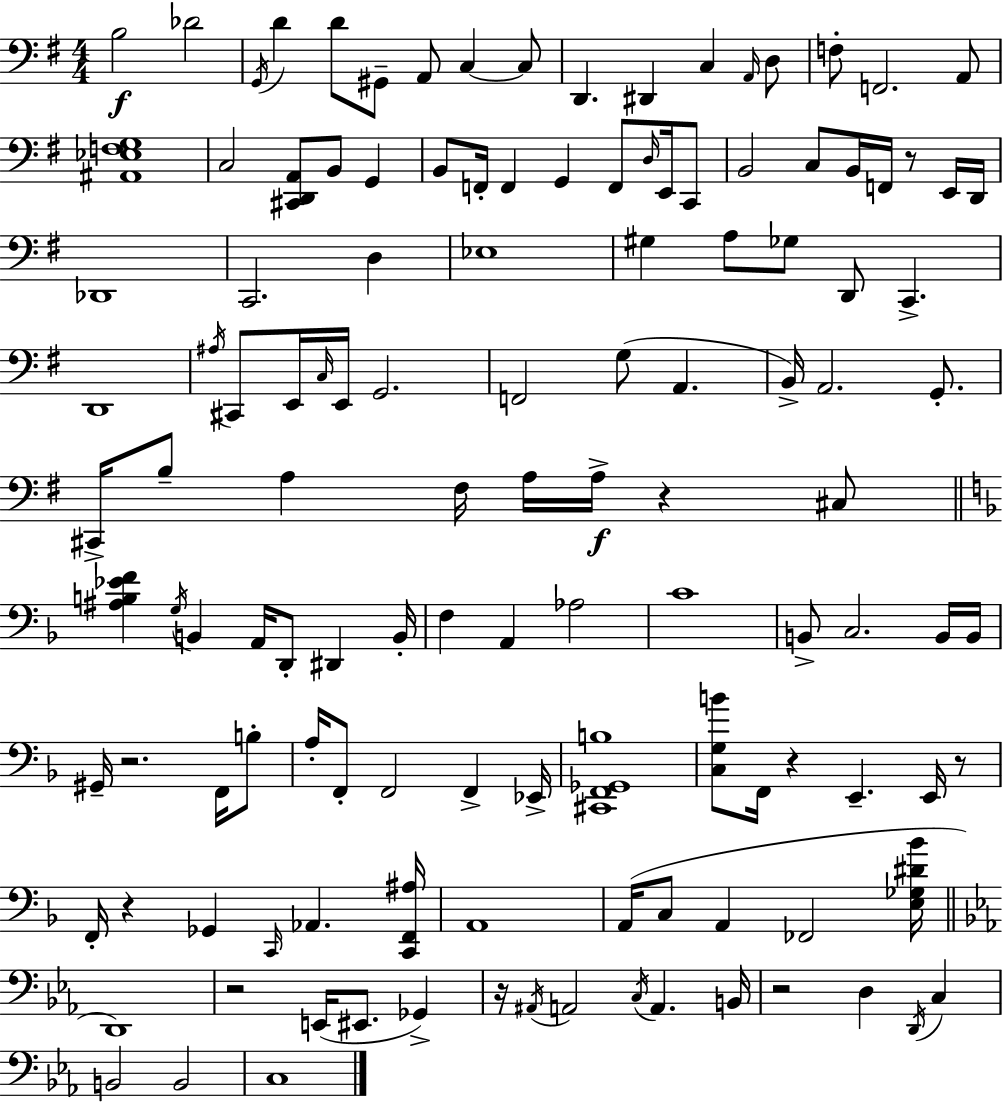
{
  \clef bass
  \numericTimeSignature
  \time 4/4
  \key e \minor
  b2\f des'2 | \acciaccatura { g,16 } d'4 d'8 gis,8-- a,8 c4~ c8 | d,4. dis,4 c4 \grace { a,16 } d8 | f8-. f,2. a,8 | \break <ais, ees f g>1 | c2 <cis, d, a,>8 b,8 g,4 | b,8 f,16-. f,4 g,4 f,8 \grace { d16 } e,16 c,8 | b,2 c8 b,16 f,16 r8 e,16 d,16 | \break des,1 | c,2. d4 | ees1 | gis4 a8 ges8 d,8 c,4.-> | \break d,1 | \acciaccatura { ais16 } cis,8 e,16 \grace { c16 } e,16 g,2. | f,2 g8( a,4. | b,16->) a,2. g,8.-. | \break cis,16-> b8-- a4 fis16 a16 a16->\f r4 cis8 | \bar "||" \break \key d \minor <ais b ees' f'>4 \acciaccatura { g16 } b,4 a,16 d,8-. dis,4 b,16-. | f4 a,4 aes2 | c'1 | b,8-> c2. b,16 b,16 | \break gis,16-- r2. f,16 b8-. | a16-. f,8-. f,2 f,4-> ees,16-> | <cis, f, ges, b>1 | <c g b'>8 f,16 r4 e,4.-- e,16 r8 | \break f,16-. r4 ges,4 \grace { c,16 } aes,4. <c, f, ais>16 | a,1 | a,16( c8 a,4 fes,2 <e ges dis' bes'>16 | \bar "||" \break \key ees \major d,1) | r2 e,16( eis,8. ges,4->) | r16 \acciaccatura { ais,16 } a,2 \acciaccatura { c16 } a,4. b,16 | r2 d4 \acciaccatura { d,16 } c4 | \break b,2 b,2 | c1 | \bar "|."
}